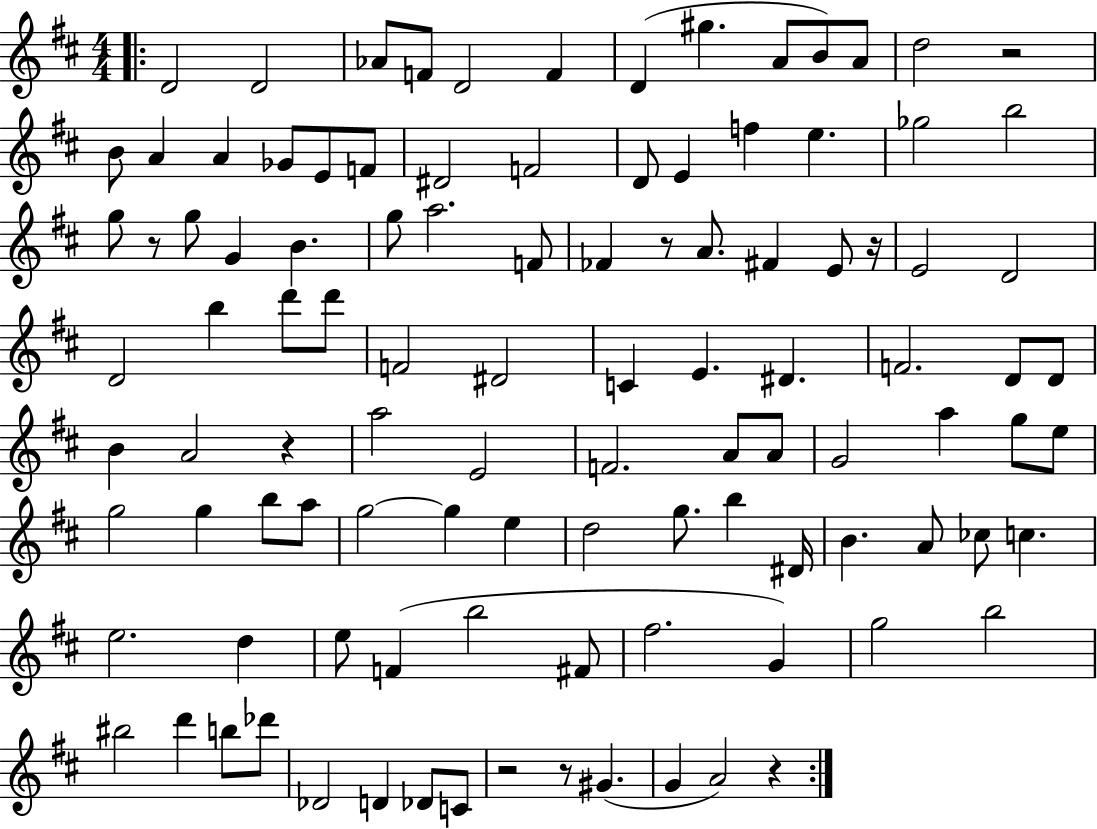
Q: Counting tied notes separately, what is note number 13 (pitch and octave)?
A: B4